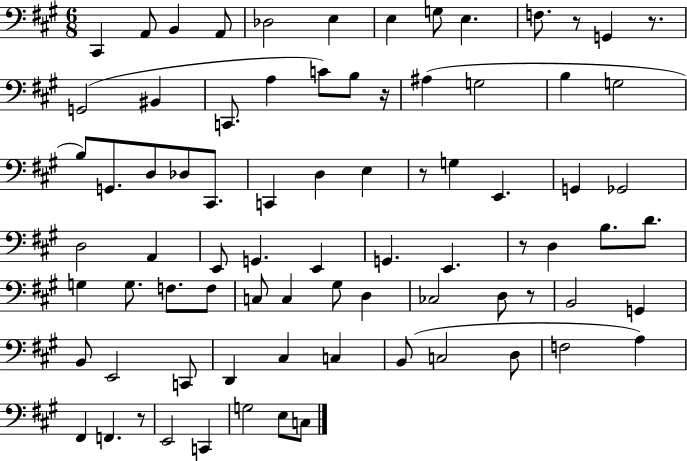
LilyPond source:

{
  \clef bass
  \numericTimeSignature
  \time 6/8
  \key a \major
  cis,4 a,8 b,4 a,8 | des2 e4 | e4 g8 e4. | f8. r8 g,4 r8. | \break g,2( bis,4 | c,8. a4 c'8) b8 r16 | ais4( g2 | b4 g2 | \break b8) g,8. d8 des8 cis,8. | c,4 d4 e4 | r8 g4 e,4. | g,4 ges,2 | \break d2 a,4 | e,8 g,4. e,4 | g,4. e,4. | r8 d4 b8. d'8. | \break g4 g8. f8. f8 | c8 c4 gis8 d4 | ces2 d8 r8 | b,2 g,4 | \break b,8 e,2 c,8 | d,4 cis4 c4 | b,8( c2 d8 | f2 a4) | \break fis,4 f,4. r8 | e,2 c,4 | g2 e8 c8 | \bar "|."
}